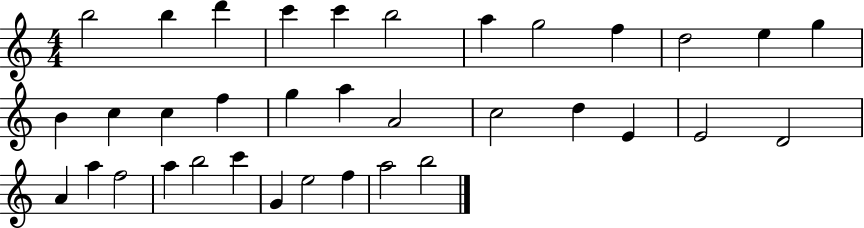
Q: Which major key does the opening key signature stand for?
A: C major